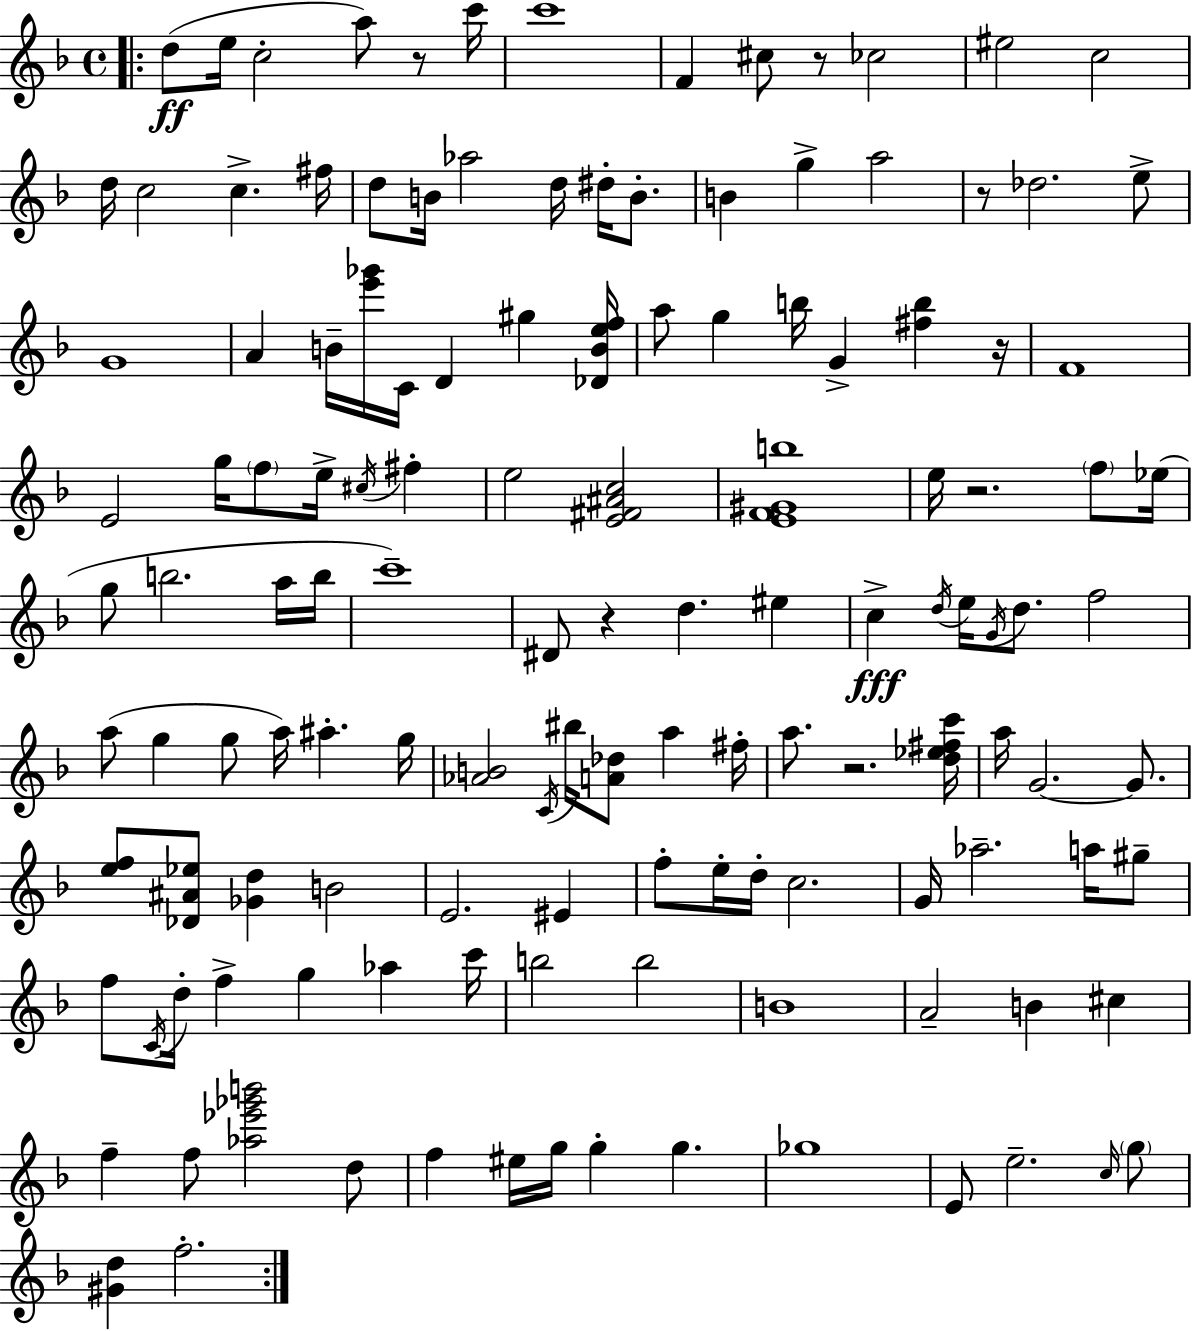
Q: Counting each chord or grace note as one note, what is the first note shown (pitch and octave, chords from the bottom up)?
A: D5